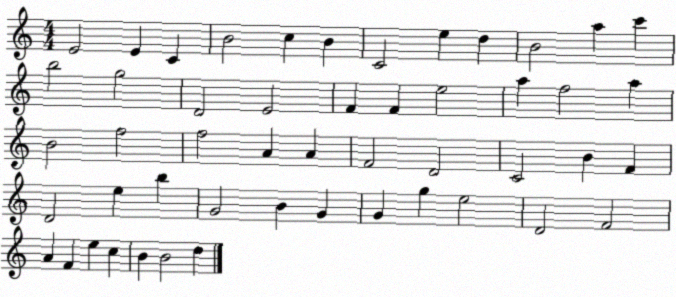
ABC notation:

X:1
T:
M:4/4
L:1/8
K:C
E4 E2 C2 | B4 c2 B2 | C4 e2 d2 | B4 a2 c'2 |
b4 g4 | D4 E4 | F2 F2 e4 | a2 f4 a2 |
B4 f4 | f4 A2 A2 | F4 D4 | C4 B2 F2 |
D4 e2 b2 | G4 B2 G2 | G2 g2 e4 | D4 F4 |
A2 F2 e2 c2 | B2 B4 d2 |]